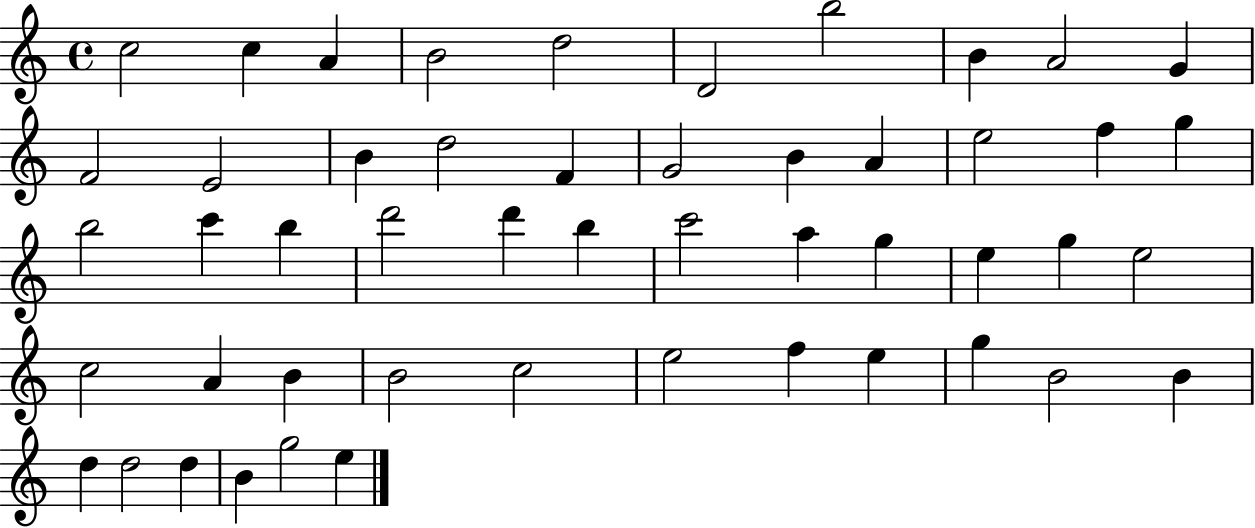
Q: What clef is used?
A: treble